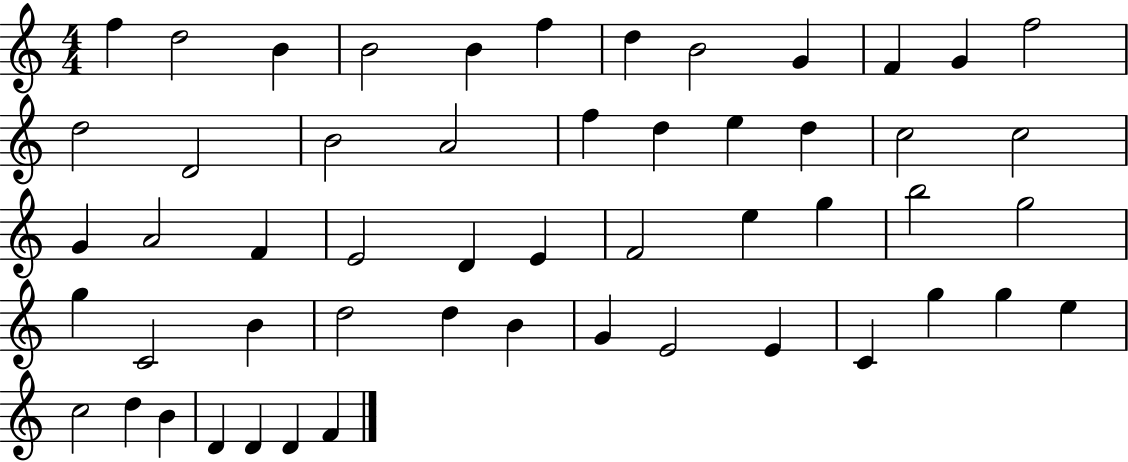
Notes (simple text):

F5/q D5/h B4/q B4/h B4/q F5/q D5/q B4/h G4/q F4/q G4/q F5/h D5/h D4/h B4/h A4/h F5/q D5/q E5/q D5/q C5/h C5/h G4/q A4/h F4/q E4/h D4/q E4/q F4/h E5/q G5/q B5/h G5/h G5/q C4/h B4/q D5/h D5/q B4/q G4/q E4/h E4/q C4/q G5/q G5/q E5/q C5/h D5/q B4/q D4/q D4/q D4/q F4/q